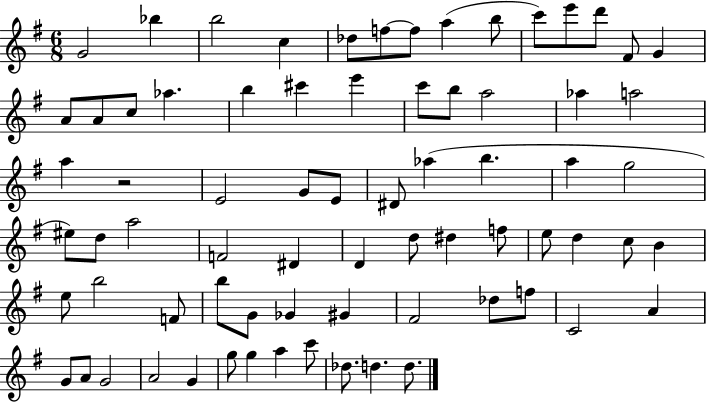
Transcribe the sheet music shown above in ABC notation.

X:1
T:
M:6/8
L:1/8
K:G
G4 _b2 | b4 c2 | _d =f- =f (a2 b | c') e' d' F G2 |
A A c _a3 | b2 ^c'2 e'2 | c' b a4 | _a2 =a4 |
a2 z4 | E4 G E | ^D (_a2 b3 | a2 g4 |
^e) d a4 | =F4 ^D2 | D2 d ^d2 =f | e d2 c B2 |
e b4 =F | b G _G2 ^G2 | F4 _d =f | C4 A2 |
G A G4 | A4 G2 | g g2 a2 c' | _d3/2 =d3 =d3/2 |]